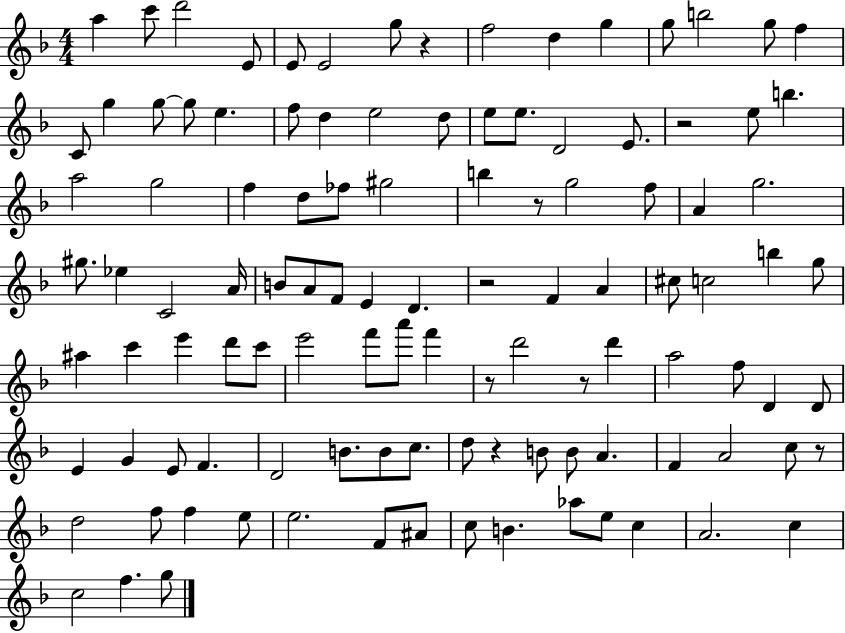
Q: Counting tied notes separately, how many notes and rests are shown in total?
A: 110